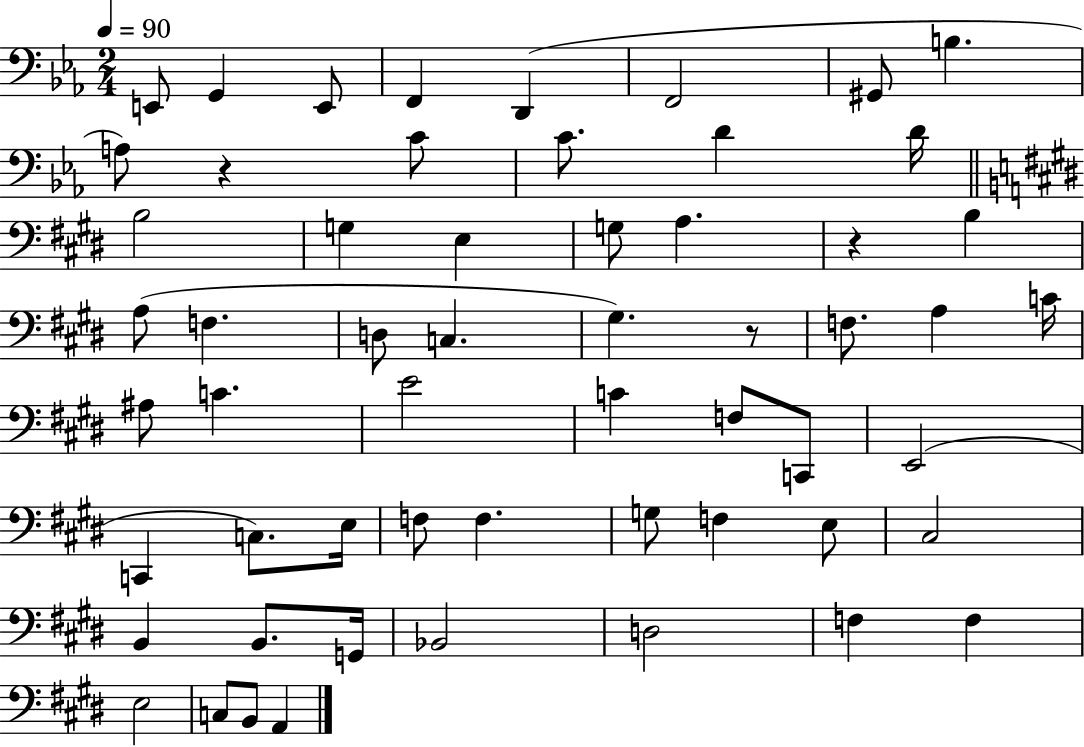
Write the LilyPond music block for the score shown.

{
  \clef bass
  \numericTimeSignature
  \time 2/4
  \key ees \major
  \tempo 4 = 90
  e,8 g,4 e,8 | f,4 d,4( | f,2 | gis,8 b4. | \break a8) r4 c'8 | c'8. d'4 d'16 | \bar "||" \break \key e \major b2 | g4 e4 | g8 a4. | r4 b4 | \break a8( f4. | d8 c4. | gis4.) r8 | f8. a4 c'16 | \break ais8 c'4. | e'2 | c'4 f8 c,8 | e,2( | \break c,4 c8.) e16 | f8 f4. | g8 f4 e8 | cis2 | \break b,4 b,8. g,16 | bes,2 | d2 | f4 f4 | \break e2 | c8 b,8 a,4 | \bar "|."
}